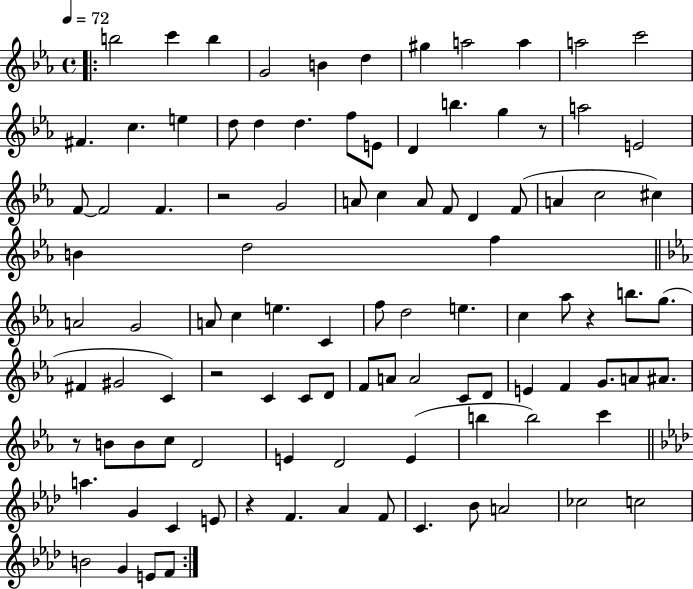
B5/h C6/q B5/q G4/h B4/q D5/q G#5/q A5/h A5/q A5/h C6/h F#4/q. C5/q. E5/q D5/e D5/q D5/q. F5/e E4/e D4/q B5/q. G5/q R/e A5/h E4/h F4/e F4/h F4/q. R/h G4/h A4/e C5/q A4/e F4/e D4/q F4/e A4/q C5/h C#5/q B4/q D5/h F5/q A4/h G4/h A4/e C5/q E5/q. C4/q F5/e D5/h E5/q. C5/q Ab5/e R/q B5/e. G5/e. F#4/q G#4/h C4/q R/h C4/q C4/e D4/e F4/e A4/e A4/h C4/e D4/e E4/q F4/q G4/e. A4/e A#4/e. R/e B4/e B4/e C5/e D4/h E4/q D4/h E4/q B5/q B5/h C6/q A5/q. G4/q C4/q E4/e R/q F4/q. Ab4/q F4/e C4/q. Bb4/e A4/h Cb5/h C5/h B4/h G4/q E4/e F4/e